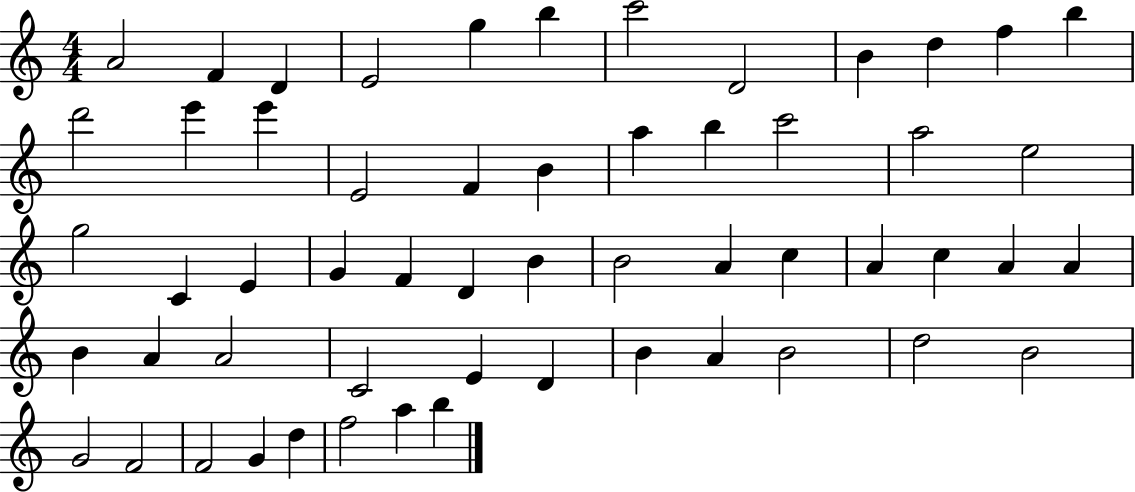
A4/h F4/q D4/q E4/h G5/q B5/q C6/h D4/h B4/q D5/q F5/q B5/q D6/h E6/q E6/q E4/h F4/q B4/q A5/q B5/q C6/h A5/h E5/h G5/h C4/q E4/q G4/q F4/q D4/q B4/q B4/h A4/q C5/q A4/q C5/q A4/q A4/q B4/q A4/q A4/h C4/h E4/q D4/q B4/q A4/q B4/h D5/h B4/h G4/h F4/h F4/h G4/q D5/q F5/h A5/q B5/q